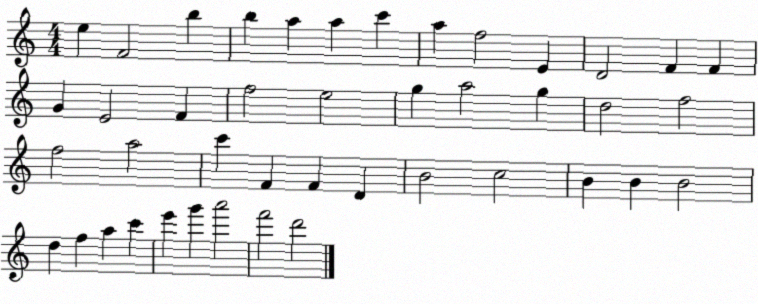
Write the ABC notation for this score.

X:1
T:
M:4/4
L:1/8
K:C
e2 F4 b2 | b2 a2 a2 c'2 | a2 f4 E2 | D4 F2 F2 |
G2 E4 F2 | f4 e4 | g2 a4 g2 | d4 f4 |
f4 a4 | c'2 F2 F2 D2 | B4 c4 | B2 B2 B4 |
d2 f2 a2 c'2 | e'2 g'2 a'4 | f'4 d'4 |]